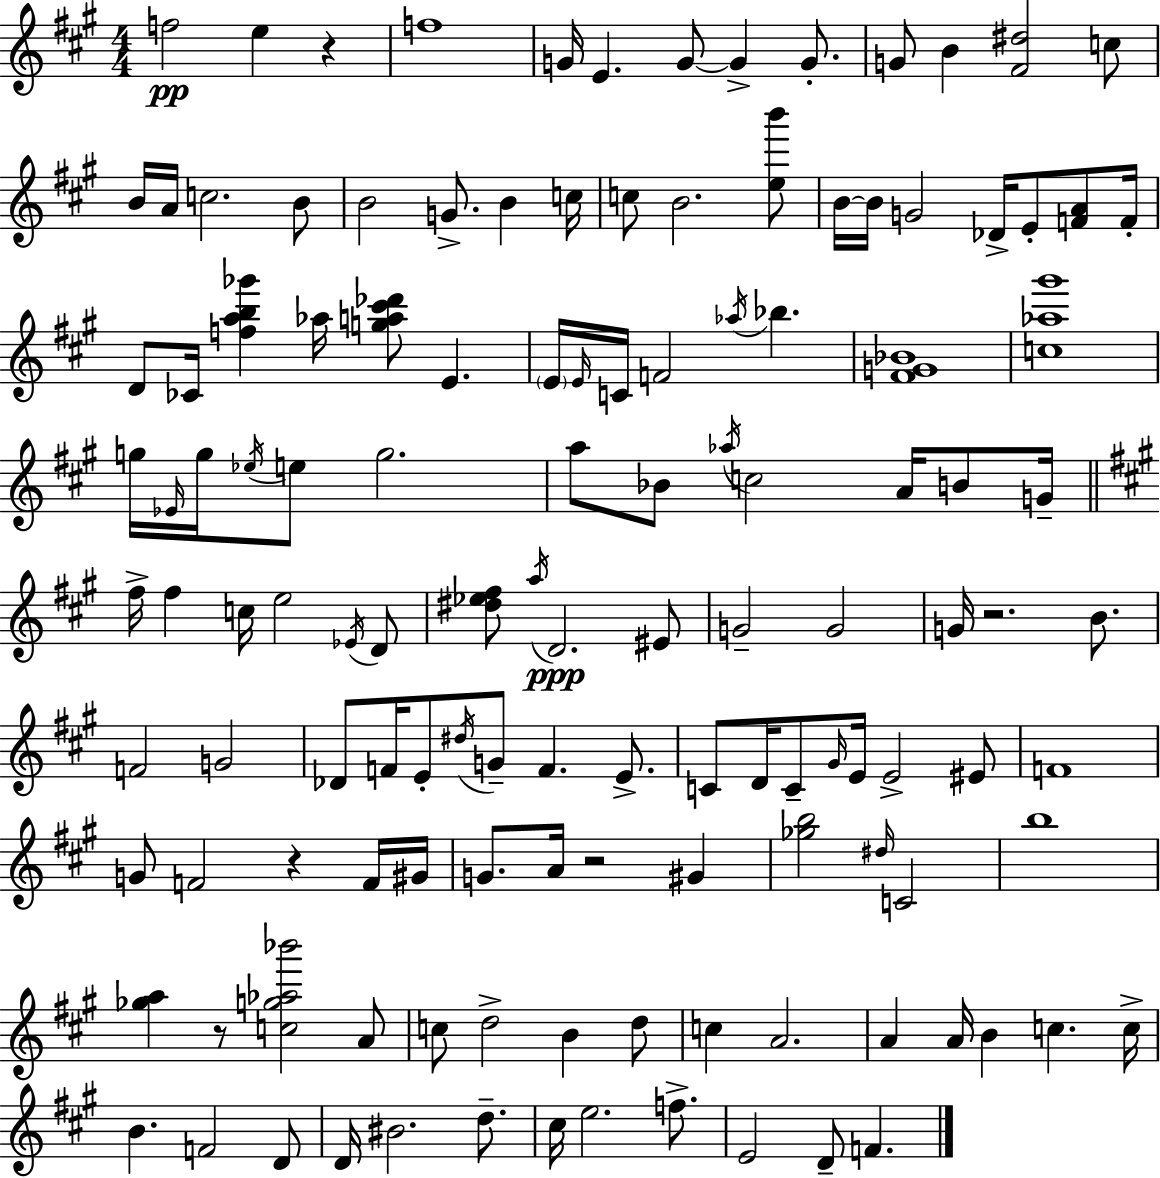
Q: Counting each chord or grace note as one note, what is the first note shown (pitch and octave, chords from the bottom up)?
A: F5